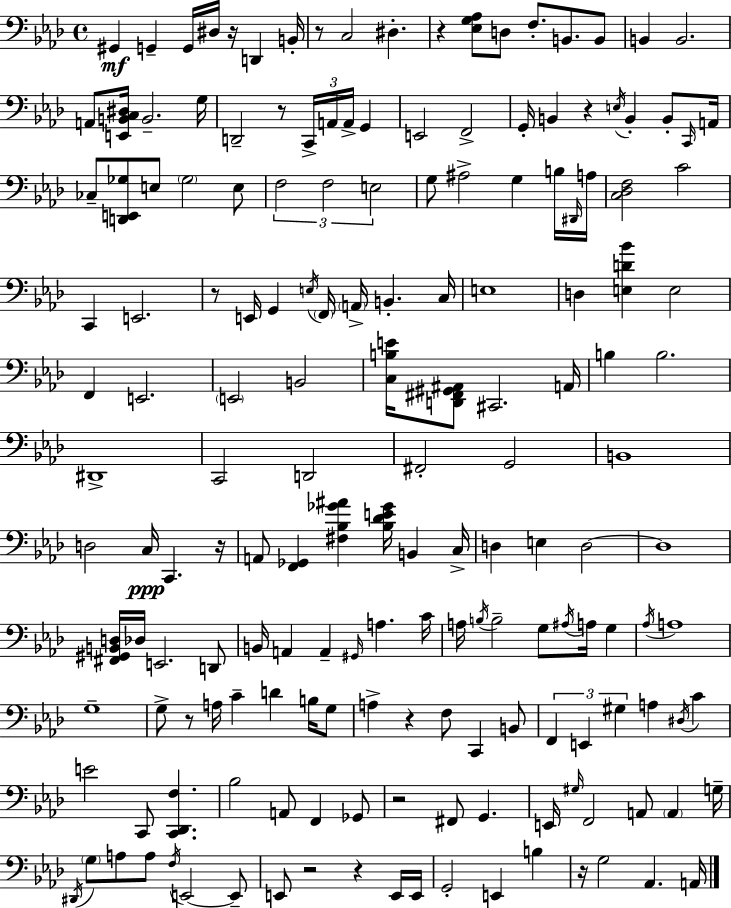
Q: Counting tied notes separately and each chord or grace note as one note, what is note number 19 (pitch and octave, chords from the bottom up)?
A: G3